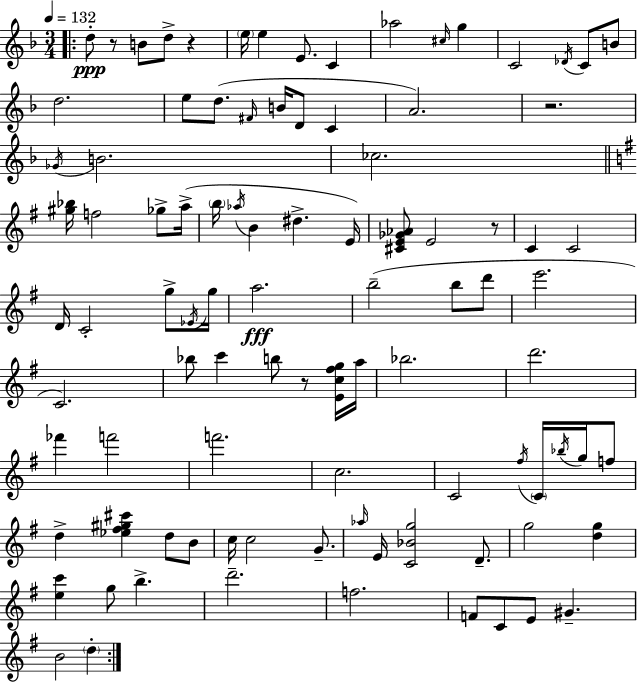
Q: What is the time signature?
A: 3/4